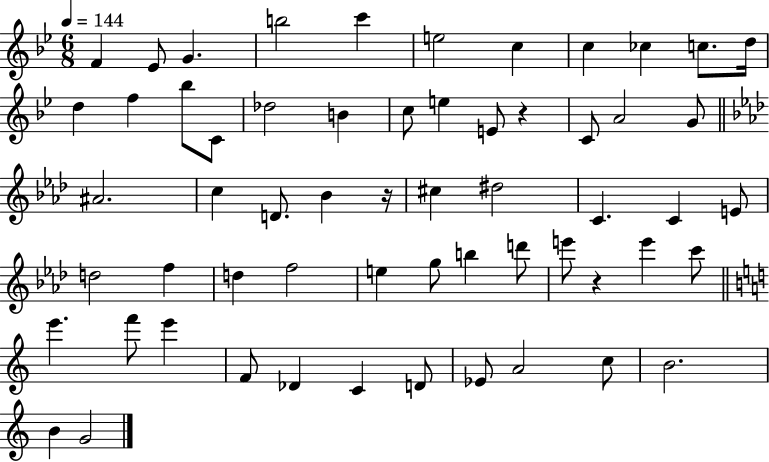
{
  \clef treble
  \numericTimeSignature
  \time 6/8
  \key bes \major
  \tempo 4 = 144
  f'4 ees'8 g'4. | b''2 c'''4 | e''2 c''4 | c''4 ces''4 c''8. d''16 | \break d''4 f''4 bes''8 c'8 | des''2 b'4 | c''8 e''4 e'8 r4 | c'8 a'2 g'8 | \break \bar "||" \break \key aes \major ais'2. | c''4 d'8. bes'4 r16 | cis''4 dis''2 | c'4. c'4 e'8 | \break d''2 f''4 | d''4 f''2 | e''4 g''8 b''4 d'''8 | e'''8 r4 e'''4 c'''8 | \break \bar "||" \break \key a \minor e'''4. f'''8 e'''4 | f'8 des'4 c'4 d'8 | ees'8 a'2 c''8 | b'2. | \break b'4 g'2 | \bar "|."
}